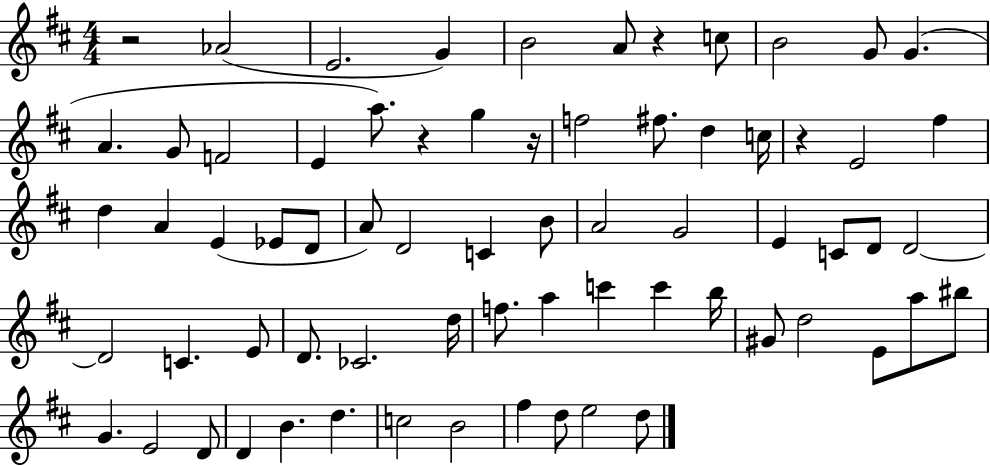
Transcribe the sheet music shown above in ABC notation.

X:1
T:
M:4/4
L:1/8
K:D
z4 (_A4 | E6 G2) | B4 A z2 =c | B4 G (G3 |
A3 G =F4 | E2 a3/2) z2 g2 z/2 | =f4 ^f3/2 d2 =c/2 | z2 E4 f2 |
d2 A2 (E2 _E D | A) D4 =C2 B | A4 G4 | E2 =C D D4- |
D4 =C3 E | D3/2 _C6 d/2 | =f3/2 a2 =c'2 =c'2 b/2 | ^G d4 E a ^b |
G3 E4 D | D2 B3 d3 | =c4 B4 | f2 d e4 d |]